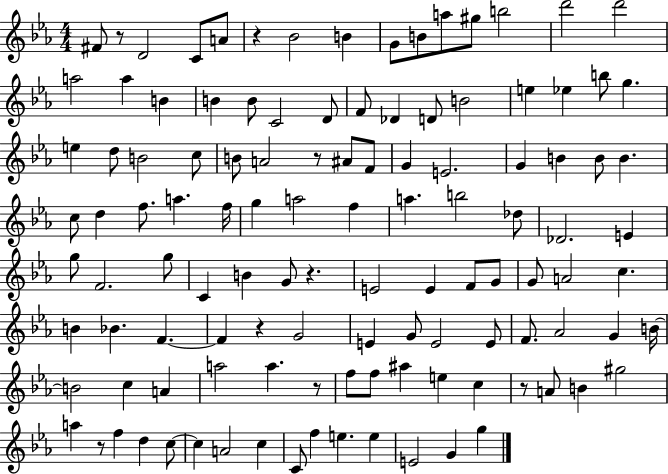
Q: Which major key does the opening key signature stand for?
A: Eb major